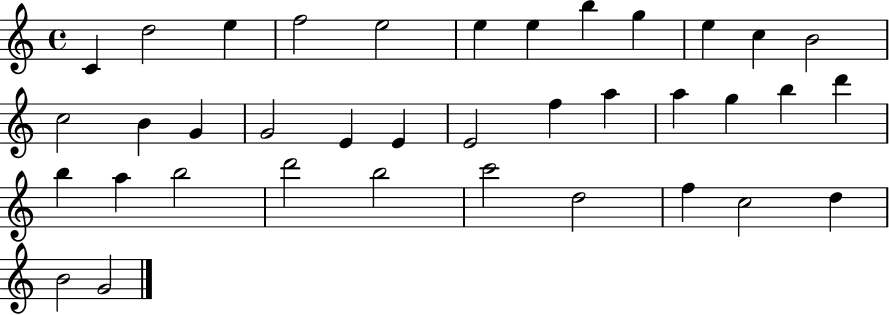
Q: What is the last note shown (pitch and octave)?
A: G4